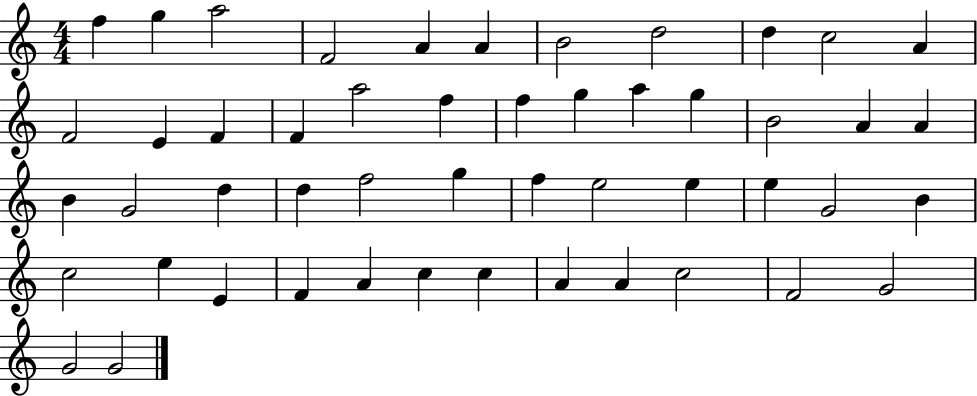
F5/q G5/q A5/h F4/h A4/q A4/q B4/h D5/h D5/q C5/h A4/q F4/h E4/q F4/q F4/q A5/h F5/q F5/q G5/q A5/q G5/q B4/h A4/q A4/q B4/q G4/h D5/q D5/q F5/h G5/q F5/q E5/h E5/q E5/q G4/h B4/q C5/h E5/q E4/q F4/q A4/q C5/q C5/q A4/q A4/q C5/h F4/h G4/h G4/h G4/h